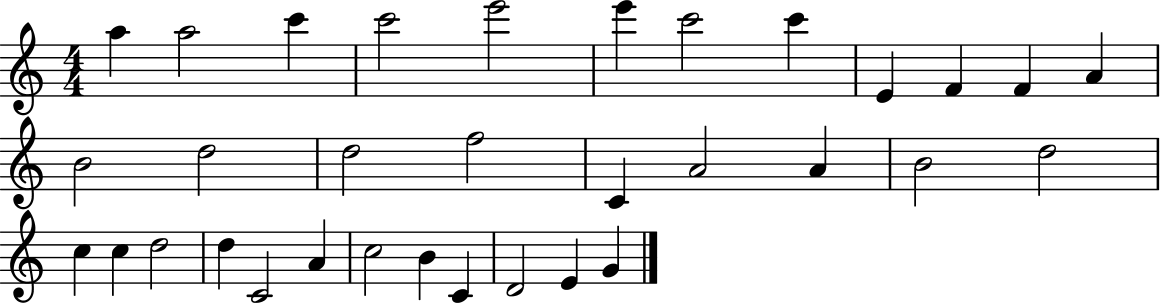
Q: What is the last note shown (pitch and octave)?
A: G4